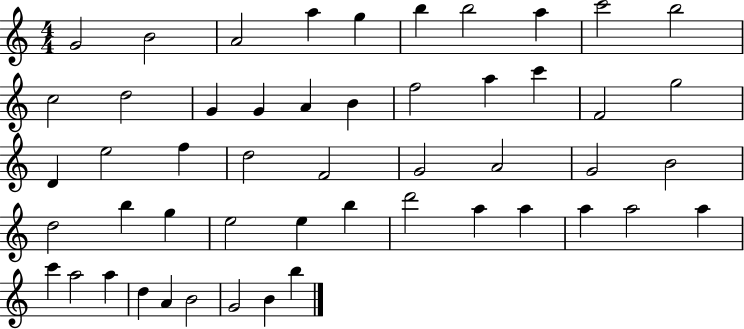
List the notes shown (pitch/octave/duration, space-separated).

G4/h B4/h A4/h A5/q G5/q B5/q B5/h A5/q C6/h B5/h C5/h D5/h G4/q G4/q A4/q B4/q F5/h A5/q C6/q F4/h G5/h D4/q E5/h F5/q D5/h F4/h G4/h A4/h G4/h B4/h D5/h B5/q G5/q E5/h E5/q B5/q D6/h A5/q A5/q A5/q A5/h A5/q C6/q A5/h A5/q D5/q A4/q B4/h G4/h B4/q B5/q